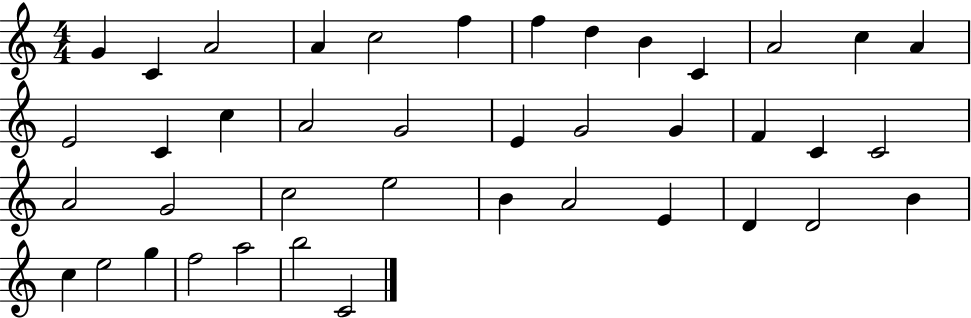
X:1
T:
M:4/4
L:1/8
K:C
G2 C2 A4 | A2 c4 f2 | f2 d2 B2 C2 | A4 c2 A2 |
E4 C2 c2 | A4 G4 | E2 G4 G2 | F2 C2 C4 |
A4 G4 | c4 e4 | B2 A4 E2 | D2 D4 B2 |
c2 e4 g2 | f4 a4 | b4 C4 |]